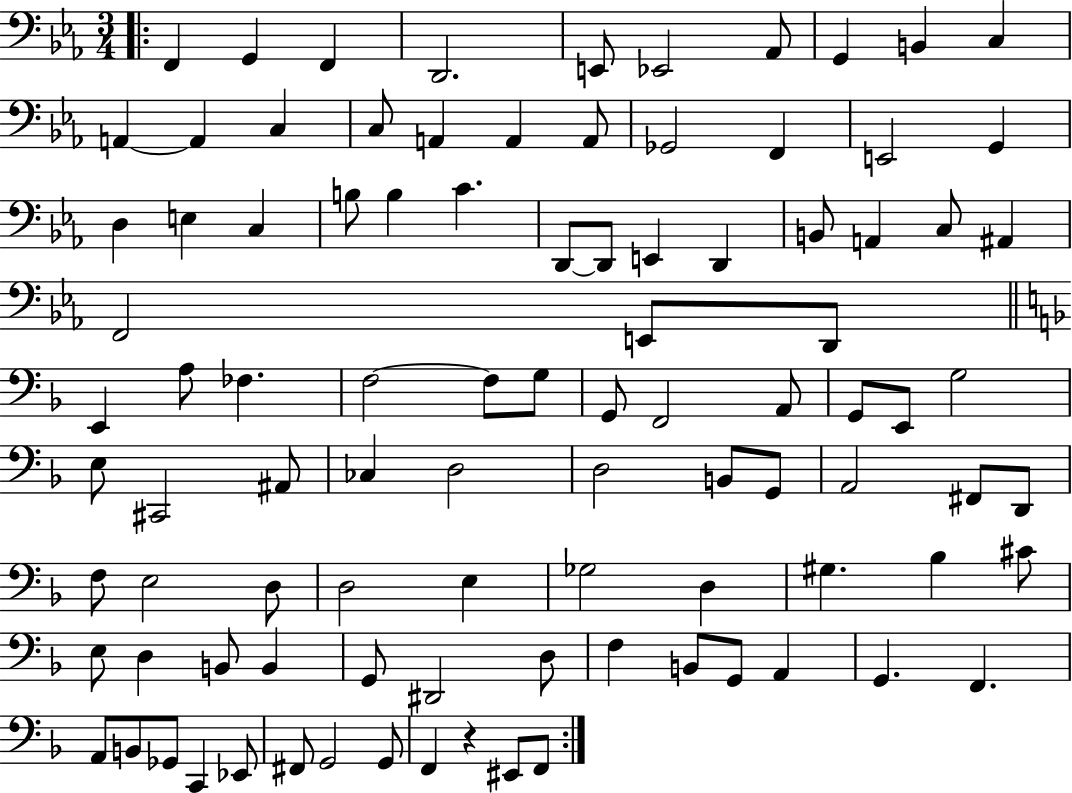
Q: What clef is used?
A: bass